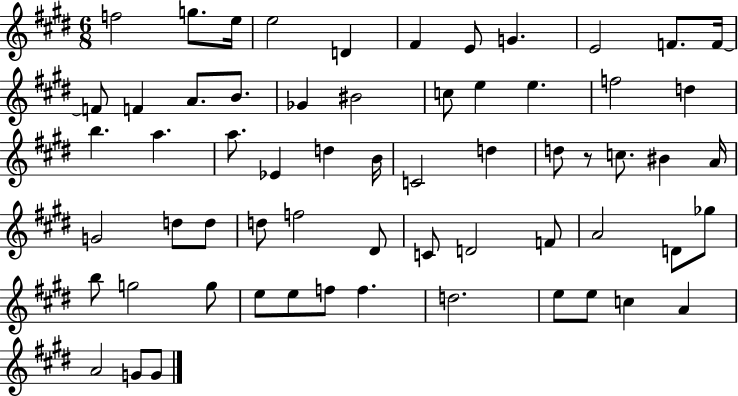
X:1
T:
M:6/8
L:1/8
K:E
=f4 =g3/2 e/2 | e4 =D2 | F2 E =G3 | E4 =F3/2 =F/2- |
=F =F2 A3/2 B3/2 | _G2 ^B4 | =c e2 e3 | =f4 =d2 |
b3 a3 | a3/2 _E2 =d2 B/2 | =C4 =d2 | =d z =c3/2 ^B2 A/2 |
=G4 =d =d | =d =f4 ^D | =C =D4 =F | A4 =D _g |
b =g4 =g | e e =f =f3 | =d6 | e e =c2 A2 |
A4 =G =G |]